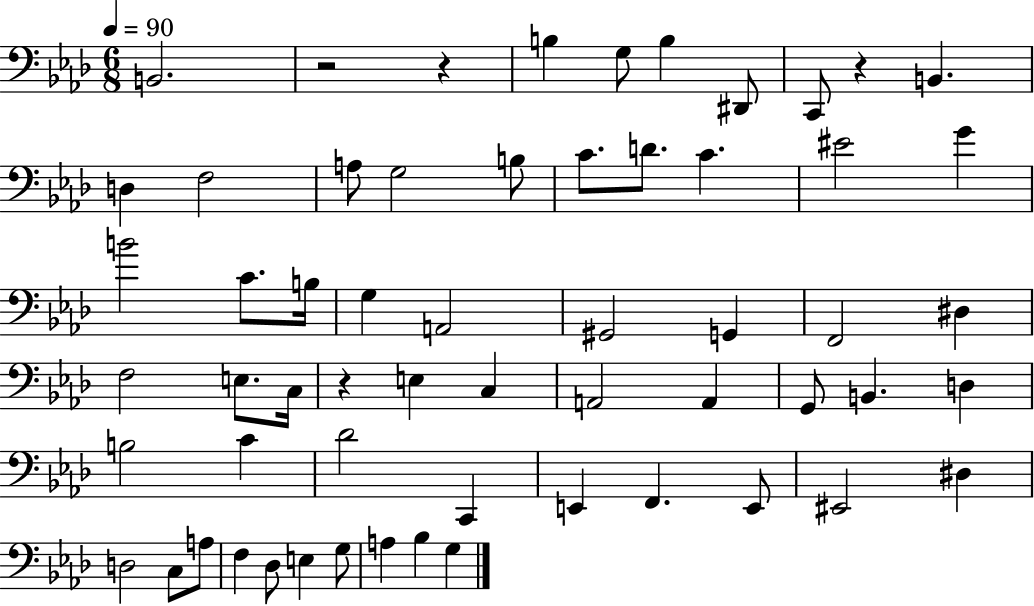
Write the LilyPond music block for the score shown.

{
  \clef bass
  \numericTimeSignature
  \time 6/8
  \key aes \major
  \tempo 4 = 90
  b,2. | r2 r4 | b4 g8 b4 dis,8 | c,8 r4 b,4. | \break d4 f2 | a8 g2 b8 | c'8. d'8. c'4. | eis'2 g'4 | \break b'2 c'8. b16 | g4 a,2 | gis,2 g,4 | f,2 dis4 | \break f2 e8. c16 | r4 e4 c4 | a,2 a,4 | g,8 b,4. d4 | \break b2 c'4 | des'2 c,4 | e,4 f,4. e,8 | eis,2 dis4 | \break d2 c8 a8 | f4 des8 e4 g8 | a4 bes4 g4 | \bar "|."
}